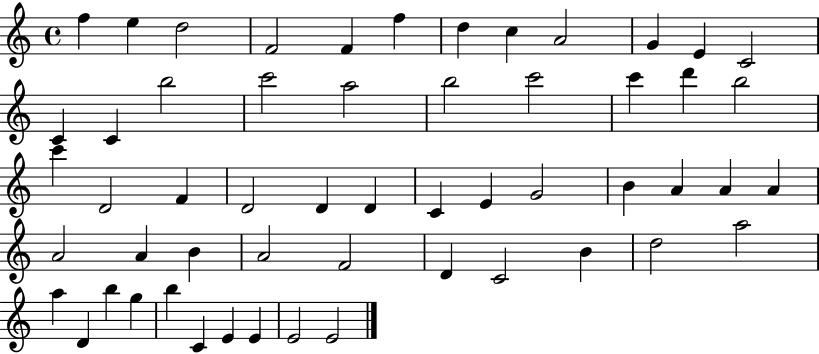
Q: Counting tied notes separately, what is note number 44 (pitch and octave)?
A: D5